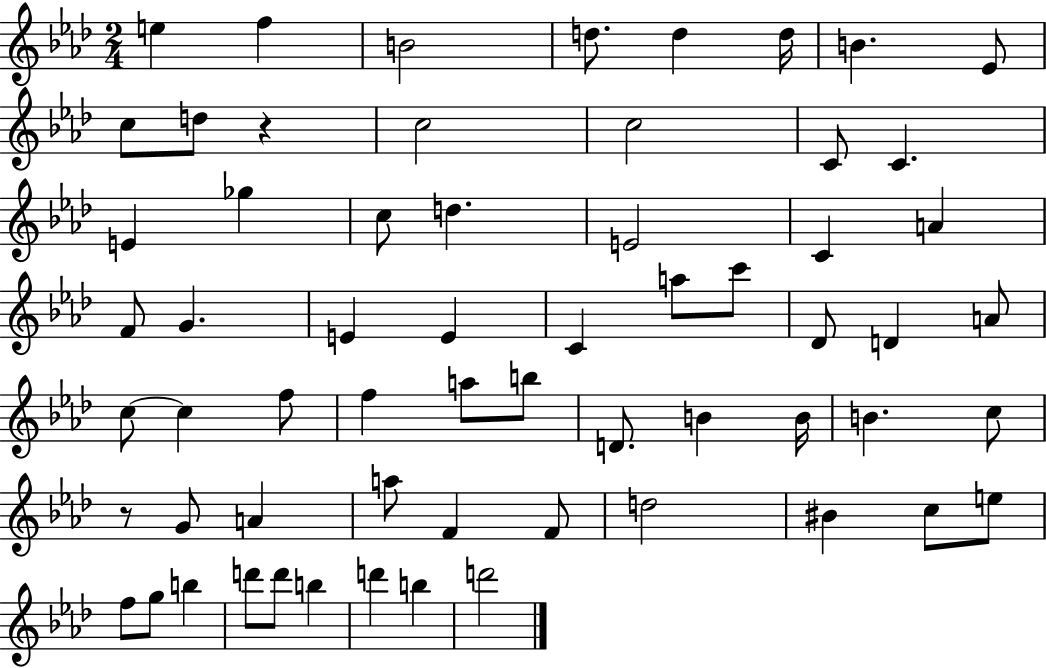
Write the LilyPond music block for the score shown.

{
  \clef treble
  \numericTimeSignature
  \time 2/4
  \key aes \major
  e''4 f''4 | b'2 | d''8. d''4 d''16 | b'4. ees'8 | \break c''8 d''8 r4 | c''2 | c''2 | c'8 c'4. | \break e'4 ges''4 | c''8 d''4. | e'2 | c'4 a'4 | \break f'8 g'4. | e'4 e'4 | c'4 a''8 c'''8 | des'8 d'4 a'8 | \break c''8~ c''4 f''8 | f''4 a''8 b''8 | d'8. b'4 b'16 | b'4. c''8 | \break r8 g'8 a'4 | a''8 f'4 f'8 | d''2 | bis'4 c''8 e''8 | \break f''8 g''8 b''4 | d'''8 d'''8 b''4 | d'''4 b''4 | d'''2 | \break \bar "|."
}